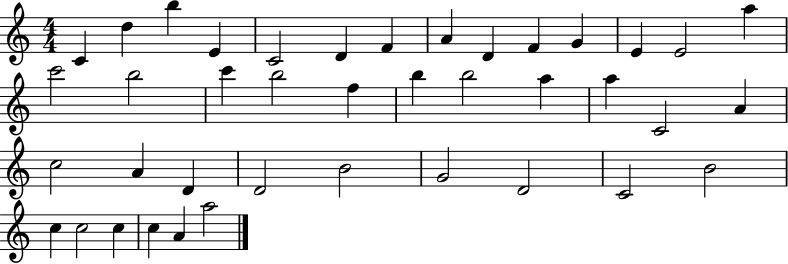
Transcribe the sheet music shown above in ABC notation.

X:1
T:
M:4/4
L:1/8
K:C
C2 d2 b2 E2 | C4 D2 F2 | A2 D2 F2 G2 | E2 E4 a2 |
c'4 b4 | c'2 b4 f2 | b2 b4 a2 | a2 C4 A2 |
c4 A2 D2 | D4 B4 | G4 D4 | C4 B4 |
c2 c4 c2 | c2 A2 a4 |]